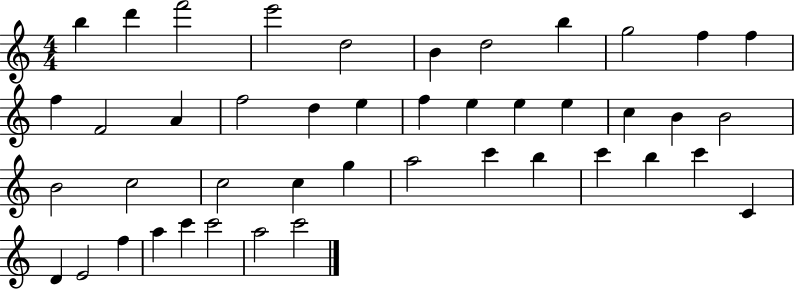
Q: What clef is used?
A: treble